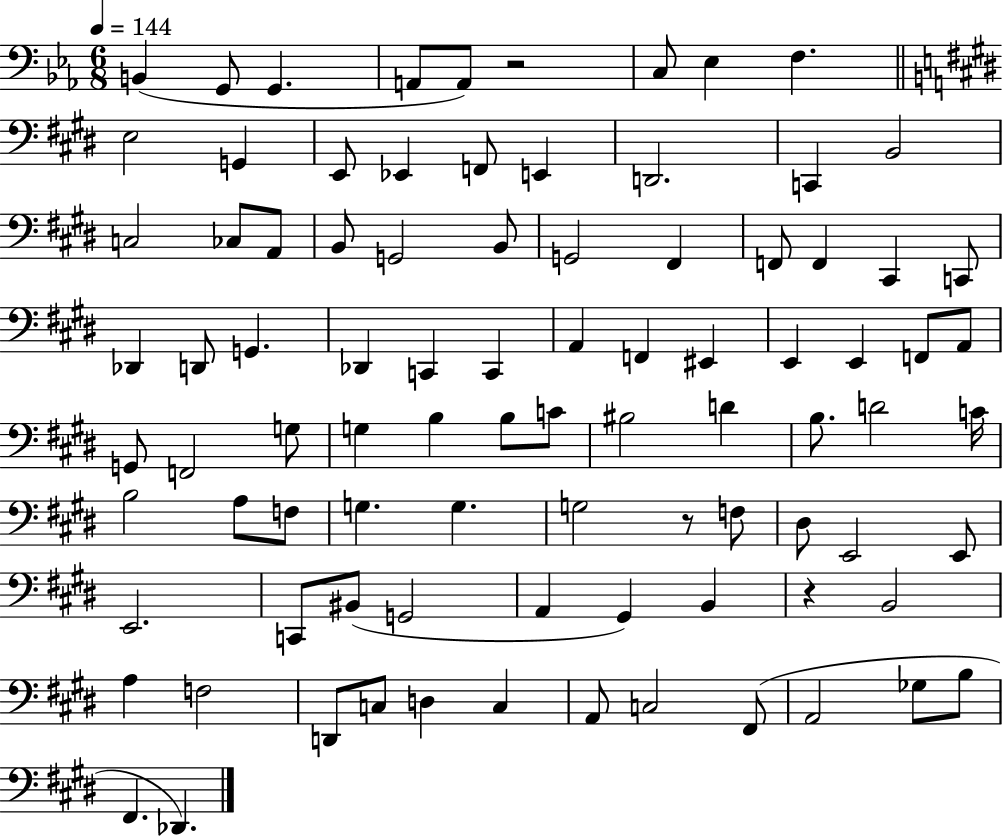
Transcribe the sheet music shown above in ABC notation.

X:1
T:
M:6/8
L:1/8
Q:1/4=144
K:Eb clef=bass
(=B,,2 G,, G,,3 | =A,, =A,,) z4 | C, E,2 F,3 ||
K:E clef=bass
E,4 =G,,2 | E,, _E,,2 =F,, =E,,2 | =D,,6 | =C,,2 B,,4 |
=C,4 _C, A,, | B,, =G,,4 B,, | =G,,4 F,,2 | =F,, =F,,2 C,,2 =C,, |
_D,,2 =D,, =G,,3 | _D,,2 =C,,2 =C,,2 | A,,2 =F,,2 ^E,,2 | E,,2 E,,2 =F,, A,, |
=G,, =F,,4 =G, | =G,2 B,2 B, =C | ^B,4 =D2 | B,3/2 =D4 =C/2 |
B,4 A, =F, | =G,3 =G,3 | =G,4 z =F, | D, E,,4 E,, |
E,,6 | =C,, (^B,, =G,,4 | A,,2 G,,2) B,,2 | z2 B,,4 |
A,2 =F,4 | =D,, =C, =D,2 =C,2 | A,, =C,4 (F,, | A,,4 _G, B, |
F,,3 _D,,3) |]